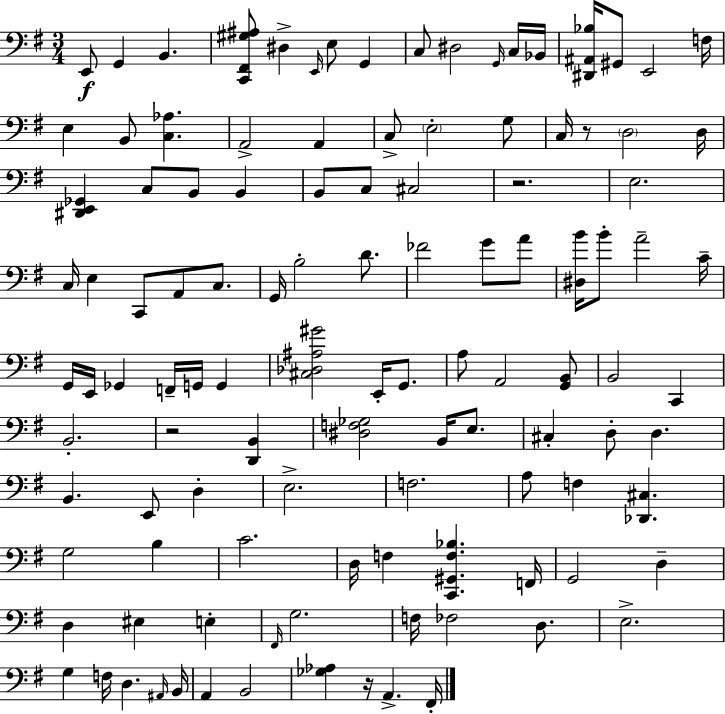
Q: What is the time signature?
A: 3/4